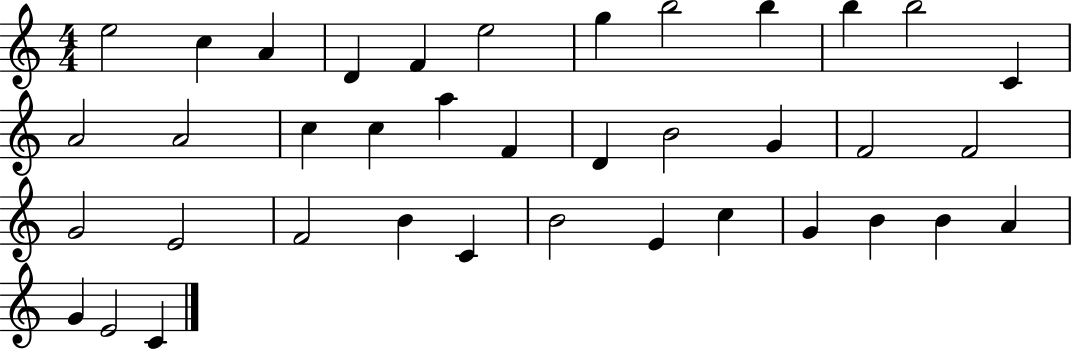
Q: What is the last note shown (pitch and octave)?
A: C4